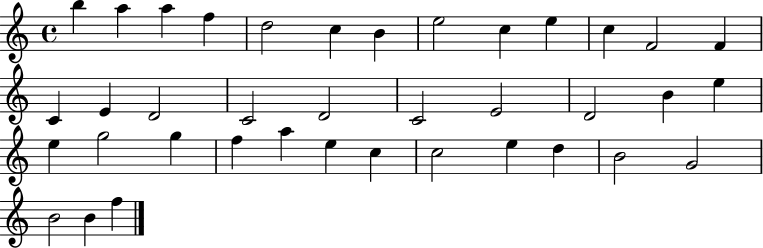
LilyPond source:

{
  \clef treble
  \time 4/4
  \defaultTimeSignature
  \key c \major
  b''4 a''4 a''4 f''4 | d''2 c''4 b'4 | e''2 c''4 e''4 | c''4 f'2 f'4 | \break c'4 e'4 d'2 | c'2 d'2 | c'2 e'2 | d'2 b'4 e''4 | \break e''4 g''2 g''4 | f''4 a''4 e''4 c''4 | c''2 e''4 d''4 | b'2 g'2 | \break b'2 b'4 f''4 | \bar "|."
}